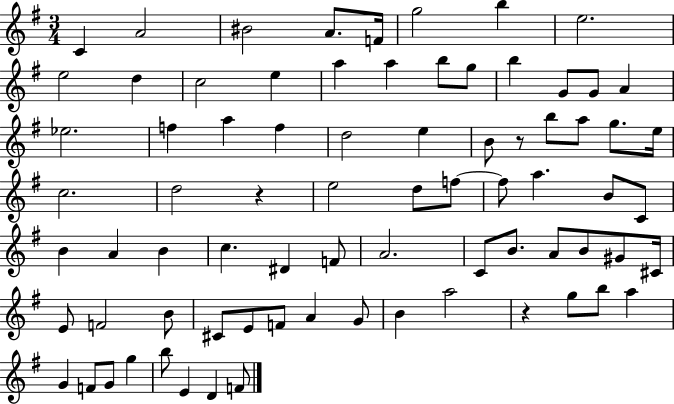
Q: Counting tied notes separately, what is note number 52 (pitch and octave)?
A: G#4